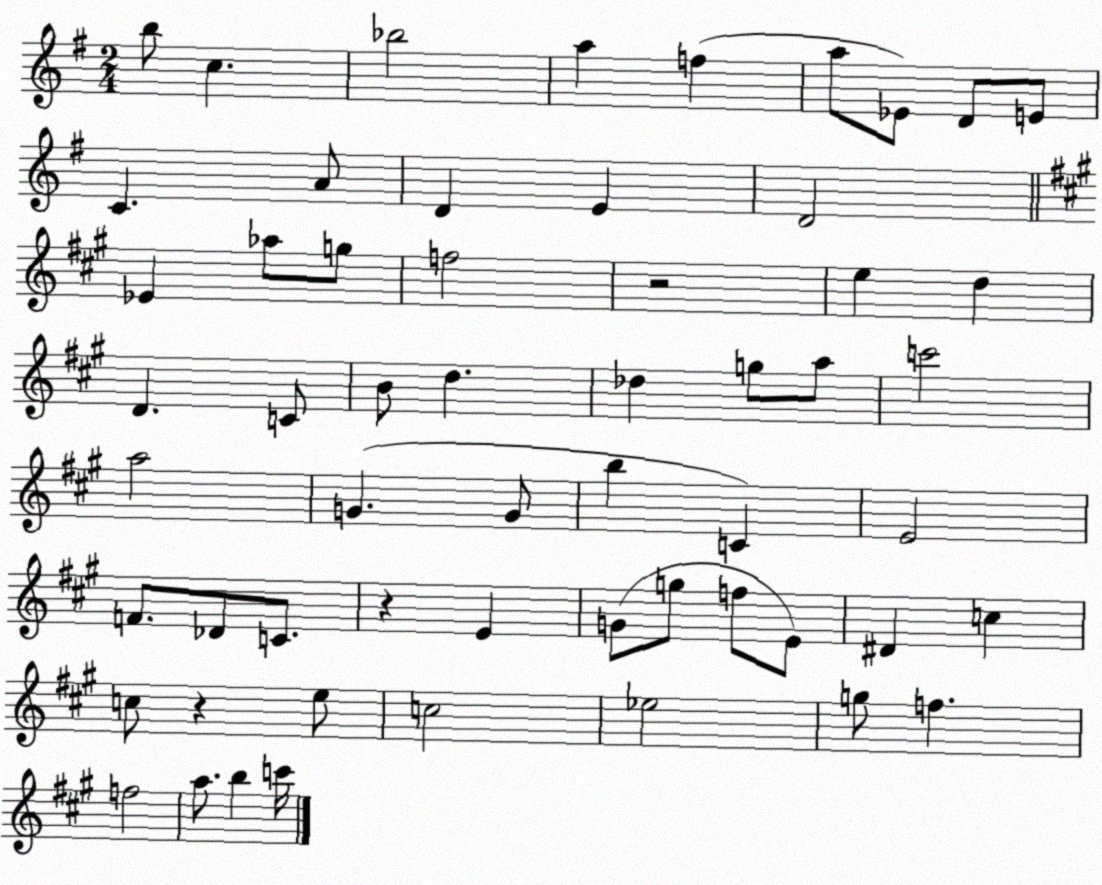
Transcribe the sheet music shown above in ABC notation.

X:1
T:
M:2/4
L:1/8
K:G
b c3 | _b4 | a2 (=f2 | a _E) D =E |
C3 A | D2 E2 | D4 ||
K:A
_E2 _a =g | =f4 | z4 | e2 d2 |
D3 =C | B d3 | _d2 =g a | =c'4 |
a4 | (=G3 =G | b2 =C2) | E4 |
=F3/2 _D =C3/2 | z2 E2 | (=G =g =f E) | ^D2 =c2 |
=c z2 e | =c4 | _e4 | =g =f3 |
=f4 | a3/2 b2 =c'/2 |]